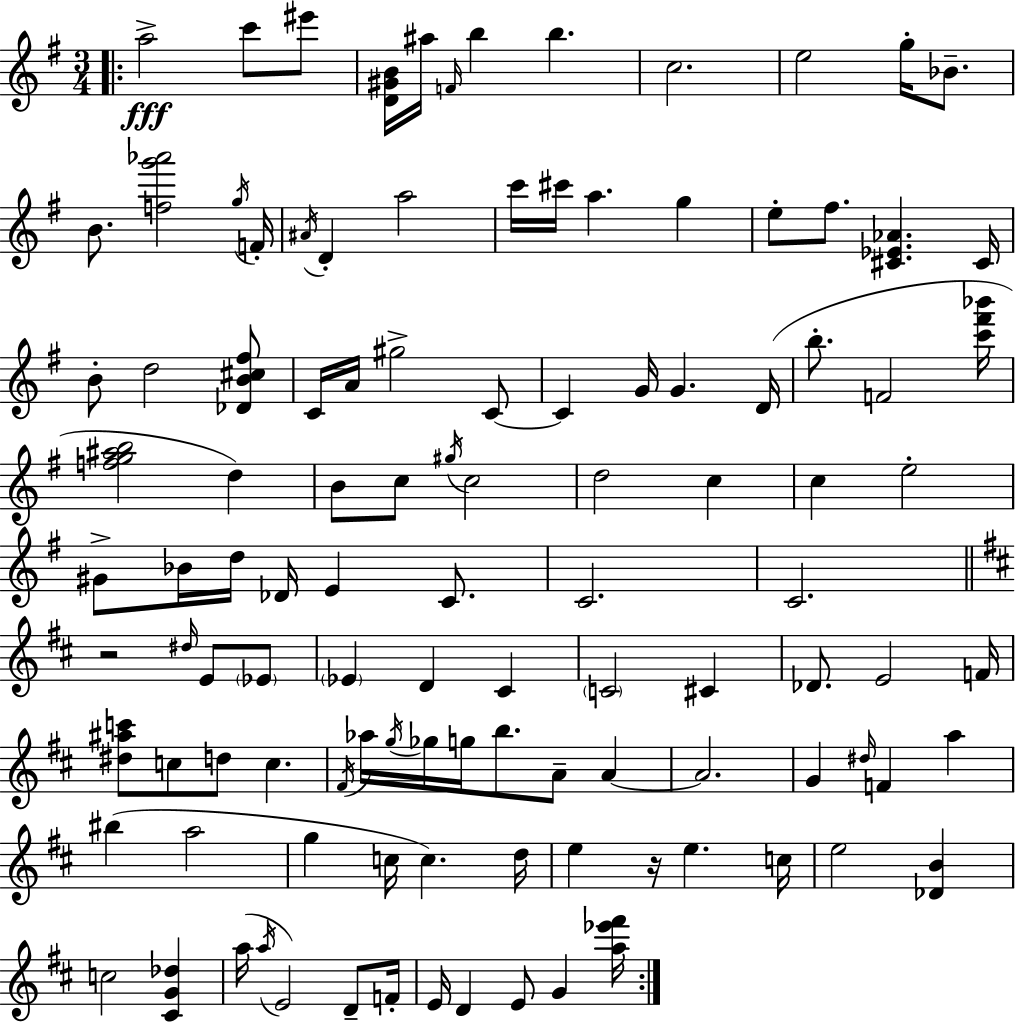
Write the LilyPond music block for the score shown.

{
  \clef treble
  \numericTimeSignature
  \time 3/4
  \key e \minor
  \repeat volta 2 { \bar ".|:" a''2->\fff c'''8 eis'''8 | <d' gis' b'>16 ais''16 \grace { f'16 } b''4 b''4. | c''2. | e''2 g''16-. bes'8.-- | \break b'8. <f'' g''' aes'''>2 \acciaccatura { g''16 } f'16-. | \acciaccatura { ais'16 } d'4-. a''2 | c'''16 cis'''16 a''4. g''4 | e''8-. fis''8. <cis' ees' aes'>4. cis'16 | \break b'8-. d''2 <des' b' cis'' fis''>8 | c'16 a'16 gis''2-> c'8~ | c'4 g'16 g'4. d'16( | b''8.-. f'2 <c''' fis''' bes'''>16 | \break <f'' g'' ais'' b''>2 d''4) | b'8 c''8 \acciaccatura { gis''16 } c''2 | d''2 c''4 | c''4 e''2-. | \break gis'8-> bes'16 d''16 des'16 e'4 c'8. | c'2. | c'2. | \bar "||" \break \key d \major r2 \grace { dis''16 } e'8 \parenthesize ees'8 | \parenthesize ees'4 d'4 cis'4 | \parenthesize c'2 cis'4 | des'8. e'2 f'16 | \break <dis'' ais'' c'''>8 c''8 d''8 c''4. | \acciaccatura { fis'16 } aes''16 \acciaccatura { g''16 } ges''16 g''16 b''8. a'8-- a'4~ | a'2. | g'4 \grace { dis''16 } f'4 a''4 | \break bis''4( a''2 | g''4 c''16 c''4.) d''16 | e''4 r16 e''4. c''16 | e''2 <des' b'>4 | \break c''2 <cis' g' des''>4 | a''16( \acciaccatura { a''16 } e'2) d'8-- f'16-. | e'16 d'4 e'8 g'4 <a'' ees''' fis'''>16 | }
}